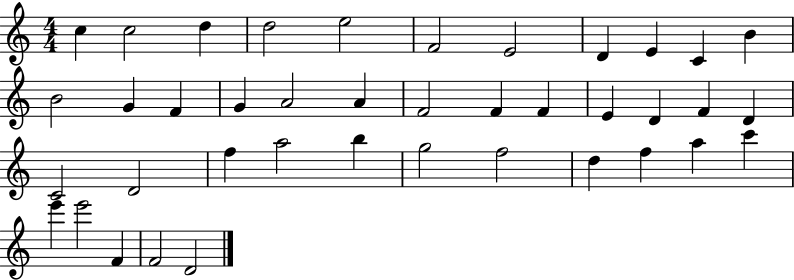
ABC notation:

X:1
T:
M:4/4
L:1/8
K:C
c2 c4 d2 | d4 e4 | F4 E4 | D2 E2 C2 B2 |
B4 G2 F2 | G2 A4 A2 | F4 F2 F2 | E2 D2 F2 D2 |
C4 D4 | f2 a4 b2 | g4 f4 | d2 f2 a2 c'2 |
e'2 e'4 F2 | F4 D4 |]